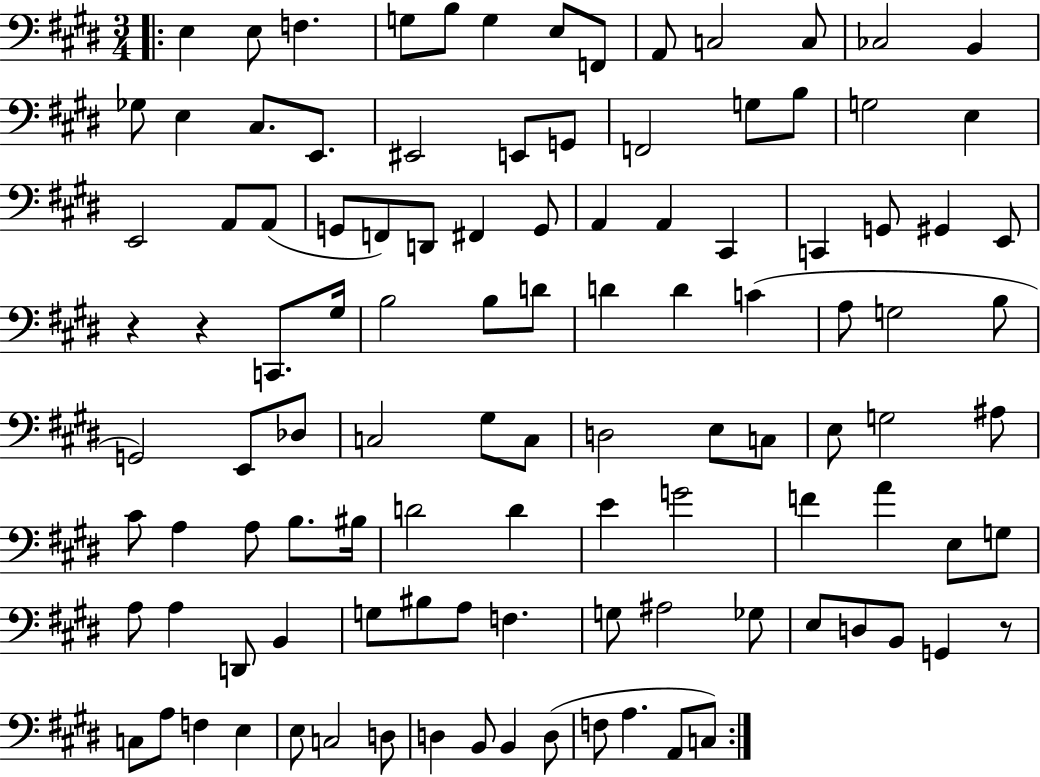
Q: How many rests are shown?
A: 3